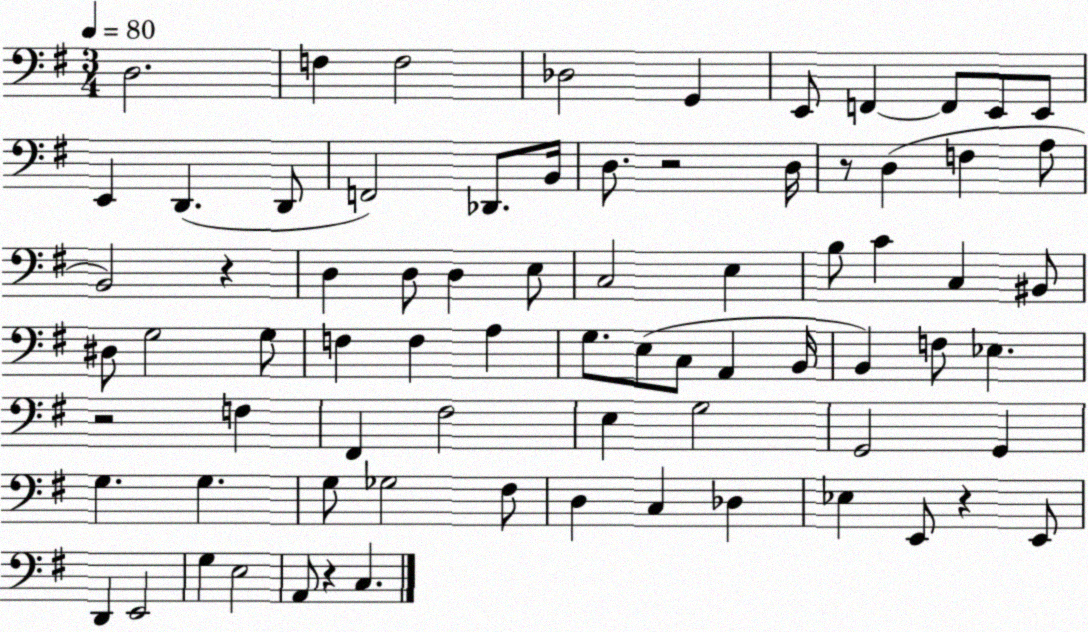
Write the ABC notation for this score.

X:1
T:
M:3/4
L:1/8
Q:1/4=80
K:G clef=bass
D,6 | =F,2 =F,4 | _D,4 G,,2 | E,, =F,,2- =F,, E,, E,, |
E,,2 (D,,3 D,, | =F,,4) _D,,3/2 B,,/2 | D,3/2 z4 D,/2 | z (D,2 =F,2 A, |
B,,4) z2 | D,2 D, D,2 E, | C,4 E,2 | B, C2 C,2 ^B,, |
^D, G,4 G, | =F,2 =F,2 A,2 | G,3/2 (E, C, A,,2 B,,/2 | B,,2) =F, _E,3 |
z4 =F,2 | F,,2 F,4 | E,2 G,4 | G,,4 G,,2 |
G,3 G,3 | G, _G,4 F, | D,2 C,2 _D,2 | _E,2 =E,, z2 =E,, |
D,,2 E,,4 | G,2 E,4 | A,, z2 C,3 |]